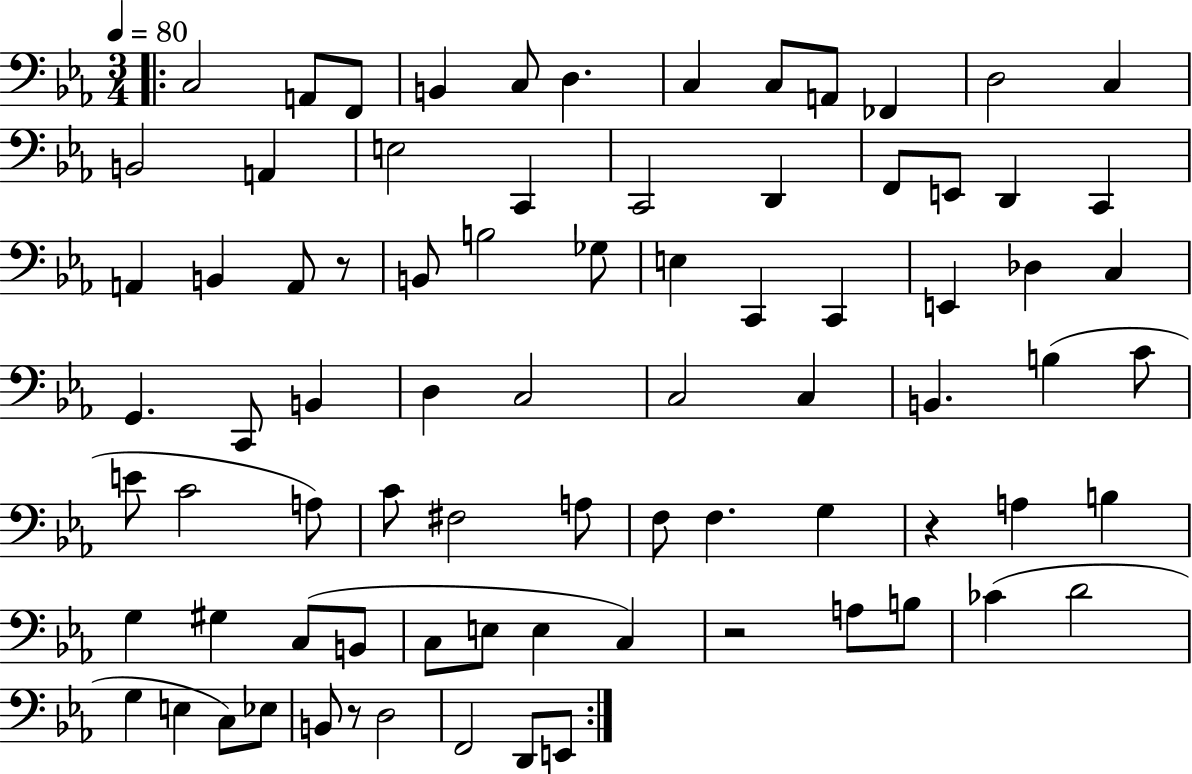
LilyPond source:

{
  \clef bass
  \numericTimeSignature
  \time 3/4
  \key ees \major
  \tempo 4 = 80
  \repeat volta 2 { \bar ".|:" c2 a,8 f,8 | b,4 c8 d4. | c4 c8 a,8 fes,4 | d2 c4 | \break b,2 a,4 | e2 c,4 | c,2 d,4 | f,8 e,8 d,4 c,4 | \break a,4 b,4 a,8 r8 | b,8 b2 ges8 | e4 c,4 c,4 | e,4 des4 c4 | \break g,4. c,8 b,4 | d4 c2 | c2 c4 | b,4. b4( c'8 | \break e'8 c'2 a8) | c'8 fis2 a8 | f8 f4. g4 | r4 a4 b4 | \break g4 gis4 c8( b,8 | c8 e8 e4 c4) | r2 a8 b8 | ces'4( d'2 | \break g4 e4 c8) ees8 | b,8 r8 d2 | f,2 d,8 e,8 | }
}